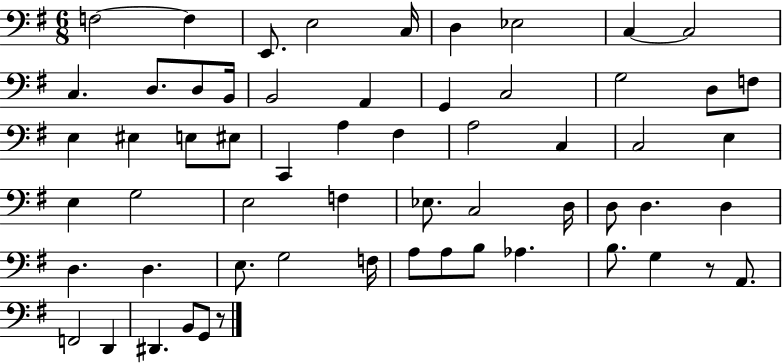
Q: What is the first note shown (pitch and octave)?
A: F3